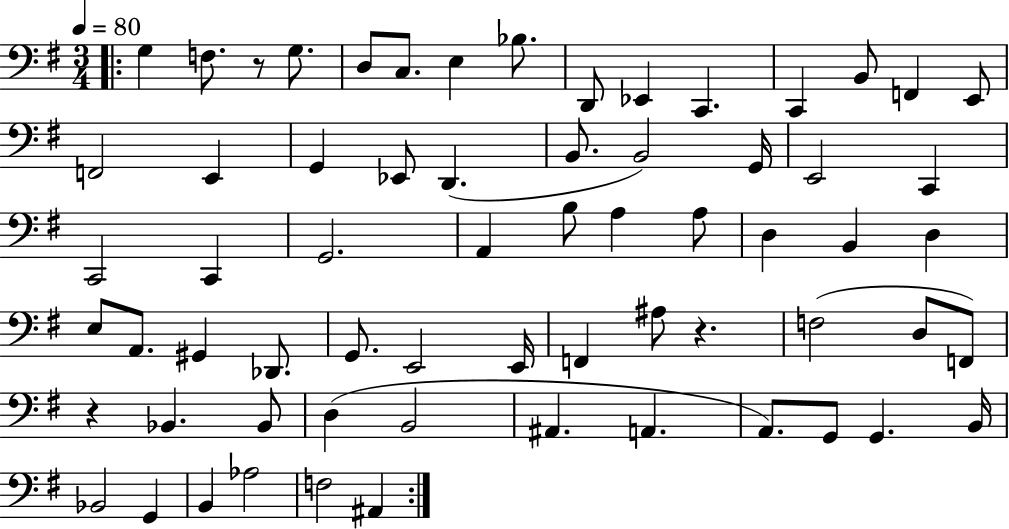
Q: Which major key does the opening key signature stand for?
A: G major